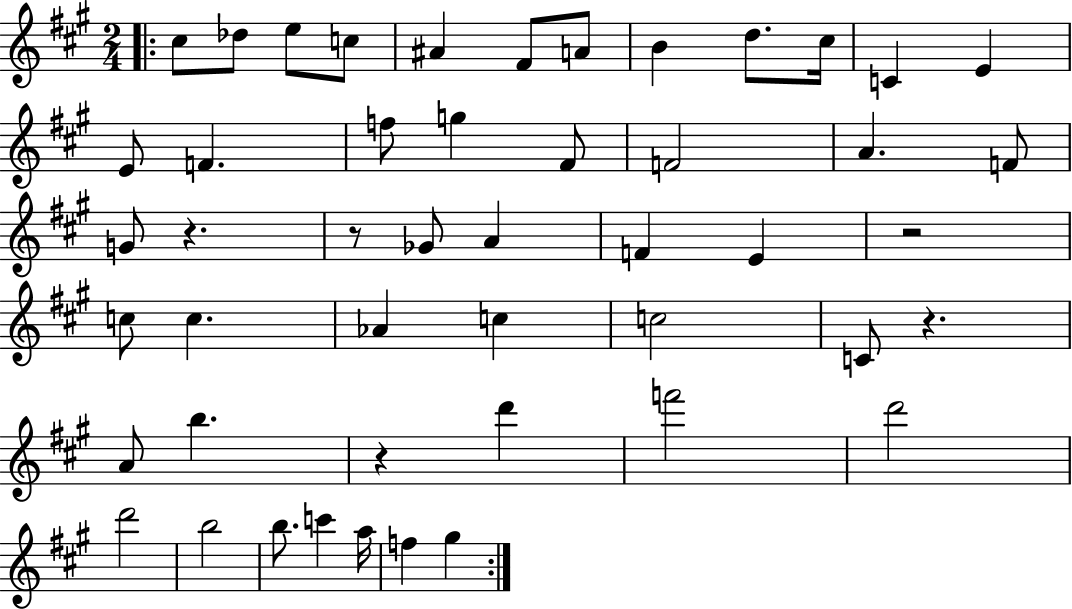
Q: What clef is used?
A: treble